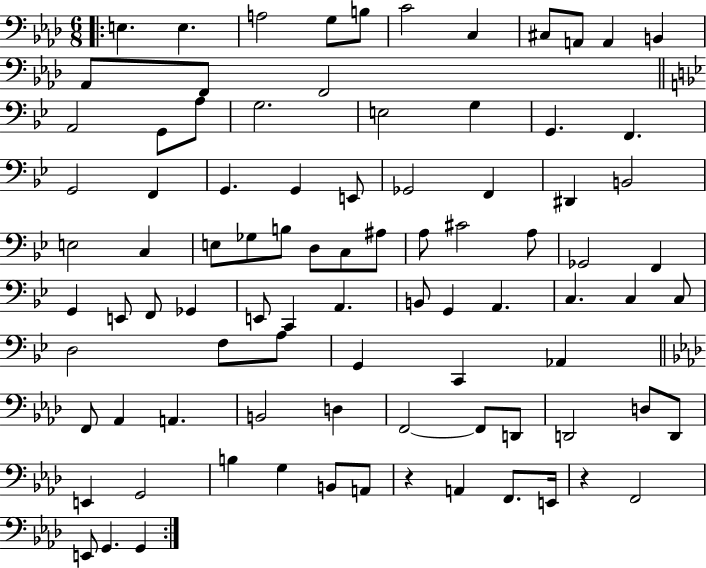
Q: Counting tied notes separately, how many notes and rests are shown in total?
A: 89